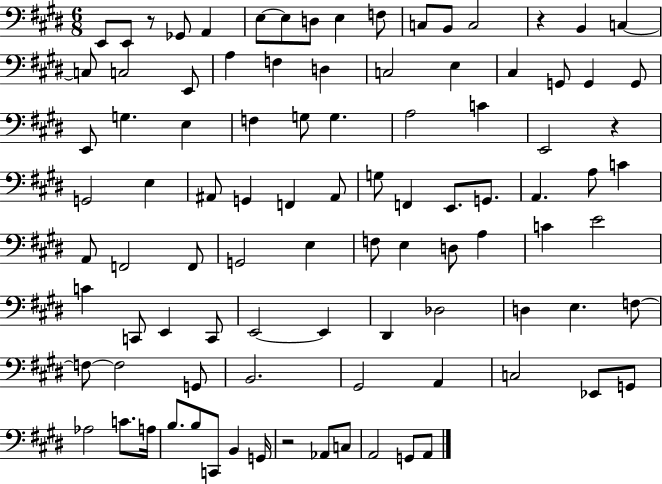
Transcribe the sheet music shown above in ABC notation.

X:1
T:
M:6/8
L:1/8
K:E clef=bass
E,, E,, z _G,, A,,2 | E,- E, =D, E,2 =F, | =C, B,, =C,4 | z2 B,,2 =C,2- |
=C, =C,4 E,, | A,2 =F,2 =D,2 | =C,4 E,2 | C,2 =G,, =G,,2 =G,, |
E,, =G,3 E,2 | =F,2 =G, =G,3 | A,4 =C2 | E,,4 z2 |
=G,,4 E,2 | ^A,, =G,,2 =F,,2 ^A,, | =G, =F,,2 E,,3/2 =G,,3/2 | A,,3 A, =C2 |
A,, =F,,4 =F,, | =G,,4 E,2 | =F, E,2 =D, A,2 | =C2 E4 |
=C2 =C,, E,,2 =C,, | E,,4- E,,2 | D,,2 _D,4 | =D,2 E,3 =F,- |
=F,- =F,4 =G,, | B,,6 | G,,4 A,,2 | =C,4 _E,, =G,, |
_A,4 =C3/2 =A,/2 | B,3/2 B, =C,, B,,2 =G,,/2 | z4 _A,, =C, | A,,4 =G,, A,, |]